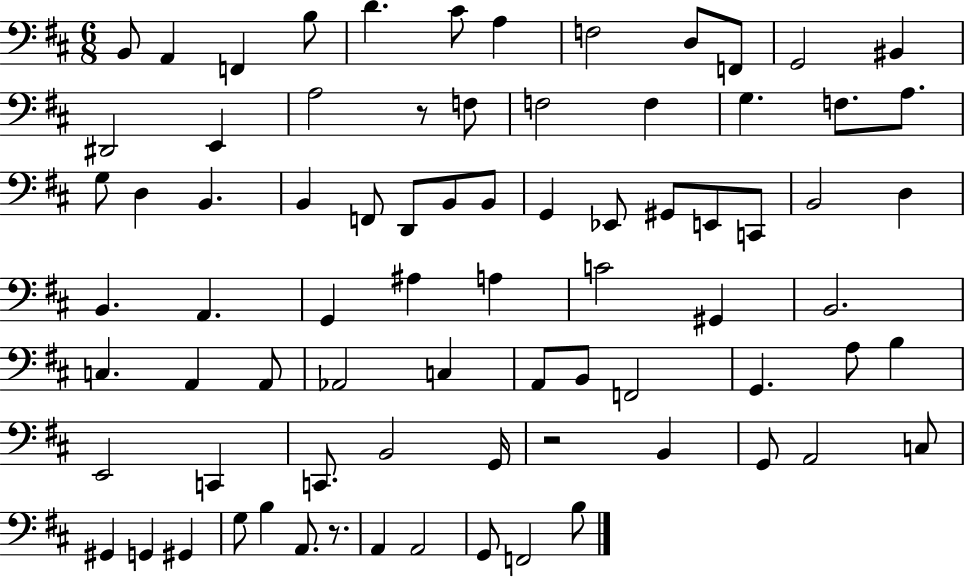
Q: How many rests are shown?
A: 3